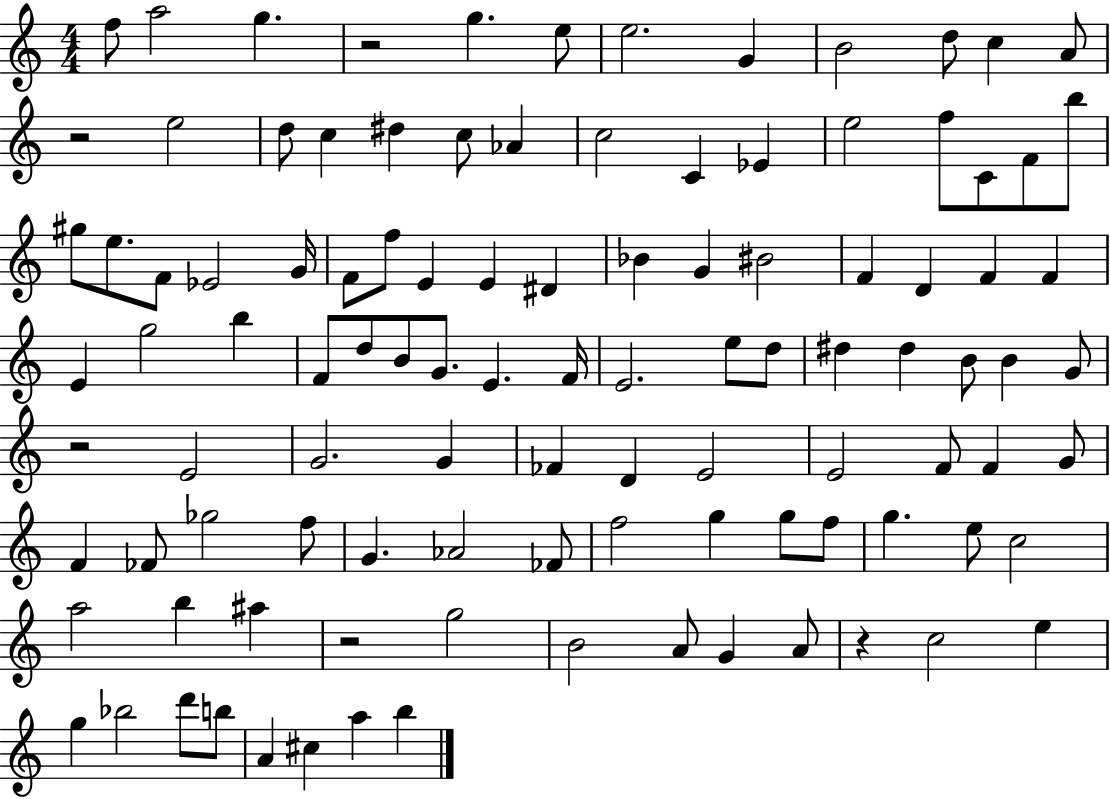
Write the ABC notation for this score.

X:1
T:
M:4/4
L:1/8
K:C
f a4 g3 | z4 g3 e | e6 G2 | B4 d c2 A |
z4 e4 | d c2 ^d2 c _A2 | c4 C2 _E2 | e4 f C F b |
^g e3/2 F _E4 =G/2 | F f E2 E2 ^D2 | _B2 G2 ^B4 | F2 D2 F2 F2 |
E2 g4 b2 | F d B G3/2 E3 F/2 | E6 e d | ^d2 ^d2 B B2 G |
z4 E4 | G6 G2 | _F2 D2 E4 | E4 F F2 G |
F2 _F _g4 =f | G3 _A4 _F | f4 g2 g f | g3 e c4 |
a4 b2 ^a2 | z4 g4 | B4 A G2 A | z2 c4 e2 |
g2 _b4 d' =b | A2 ^c2 a2 b2 |]